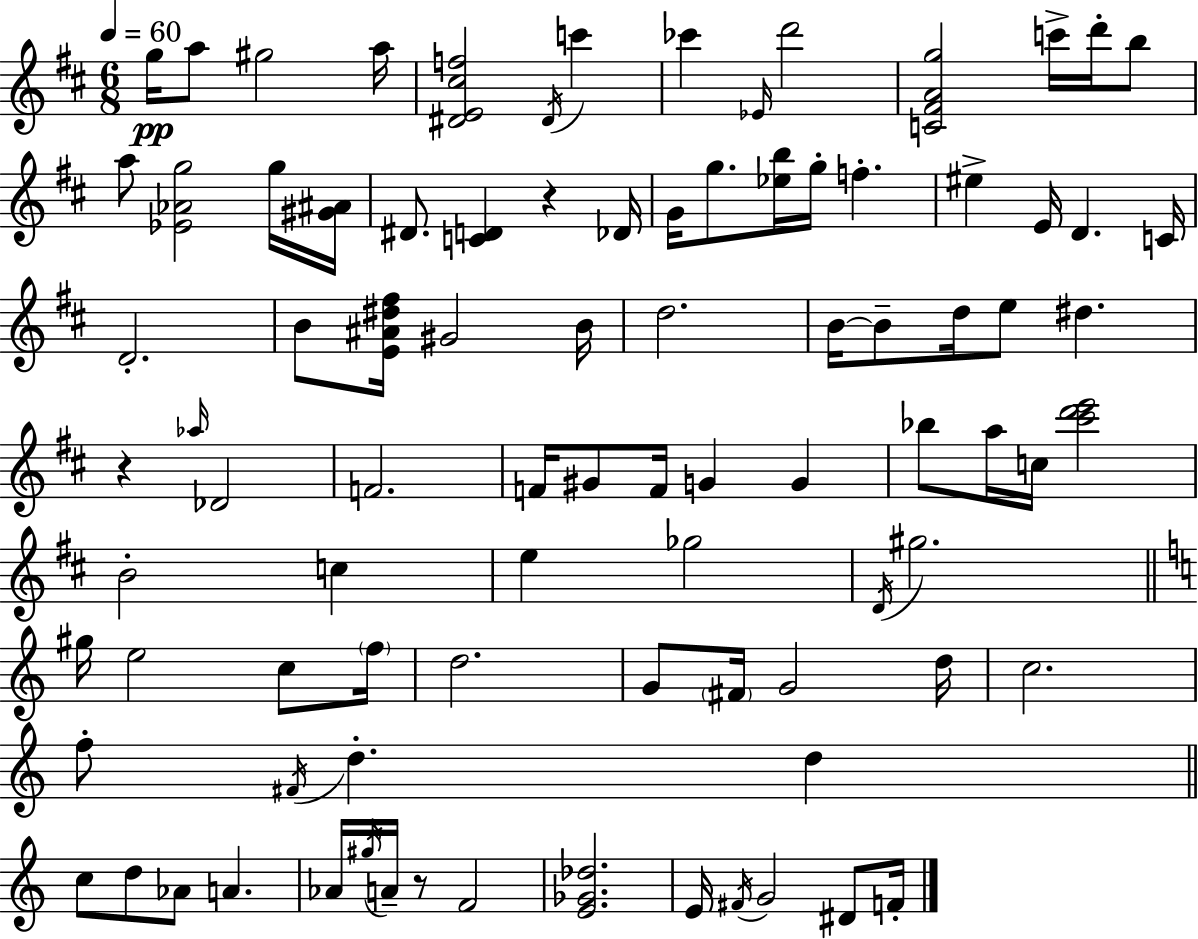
G5/s A5/e G#5/h A5/s [D#4,E4,C#5,F5]/h {D#4/s} C6/q Cb6/q {Eb4/s} D6/h [C4,F#4,A4,G5]/h C6/s D6/s B5/e A5/e [Eb4,Ab4,G5]/h G5/s [G#4,A#4]/s D#4/e. [C4,D4]/q R/q Db4/s G4/s G5/e. [Eb5,B5]/s G5/s F5/q. E#5/q E4/s D4/q. C4/s D4/h. B4/e [E4,A#4,D#5,F#5]/s G#4/h B4/s D5/h. B4/s B4/e D5/s E5/e D#5/q. R/q {Ab5/s} Db4/h F4/h. F4/s G#4/e F4/s G4/q G4/q Bb5/e A5/s C5/s [C#6,D6,E6]/h B4/h C5/q E5/q Gb5/h {D4/s} G#5/h. G#5/s E5/h C5/e F5/s D5/h. G4/e F#4/s G4/h D5/s C5/h. F5/e {F#4/s} D5/q. D5/q C5/e D5/e Ab4/e A4/q. Ab4/s {G#5/s} A4/s R/e F4/h [E4,Gb4,Db5]/h. E4/s {F#4/s} G4/h D#4/e F4/s